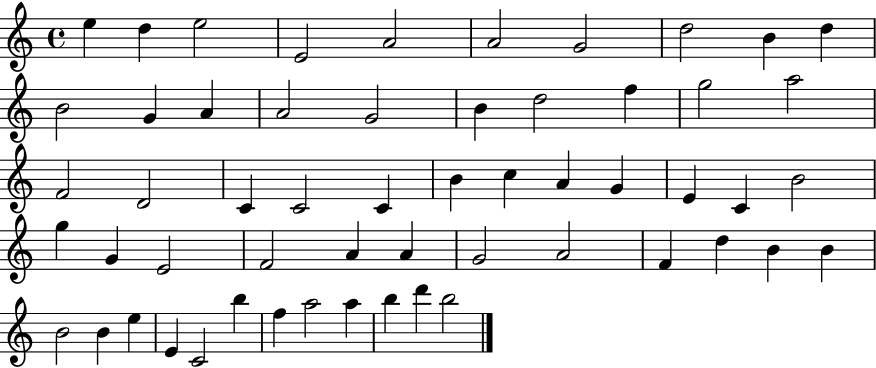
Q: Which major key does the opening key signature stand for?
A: C major